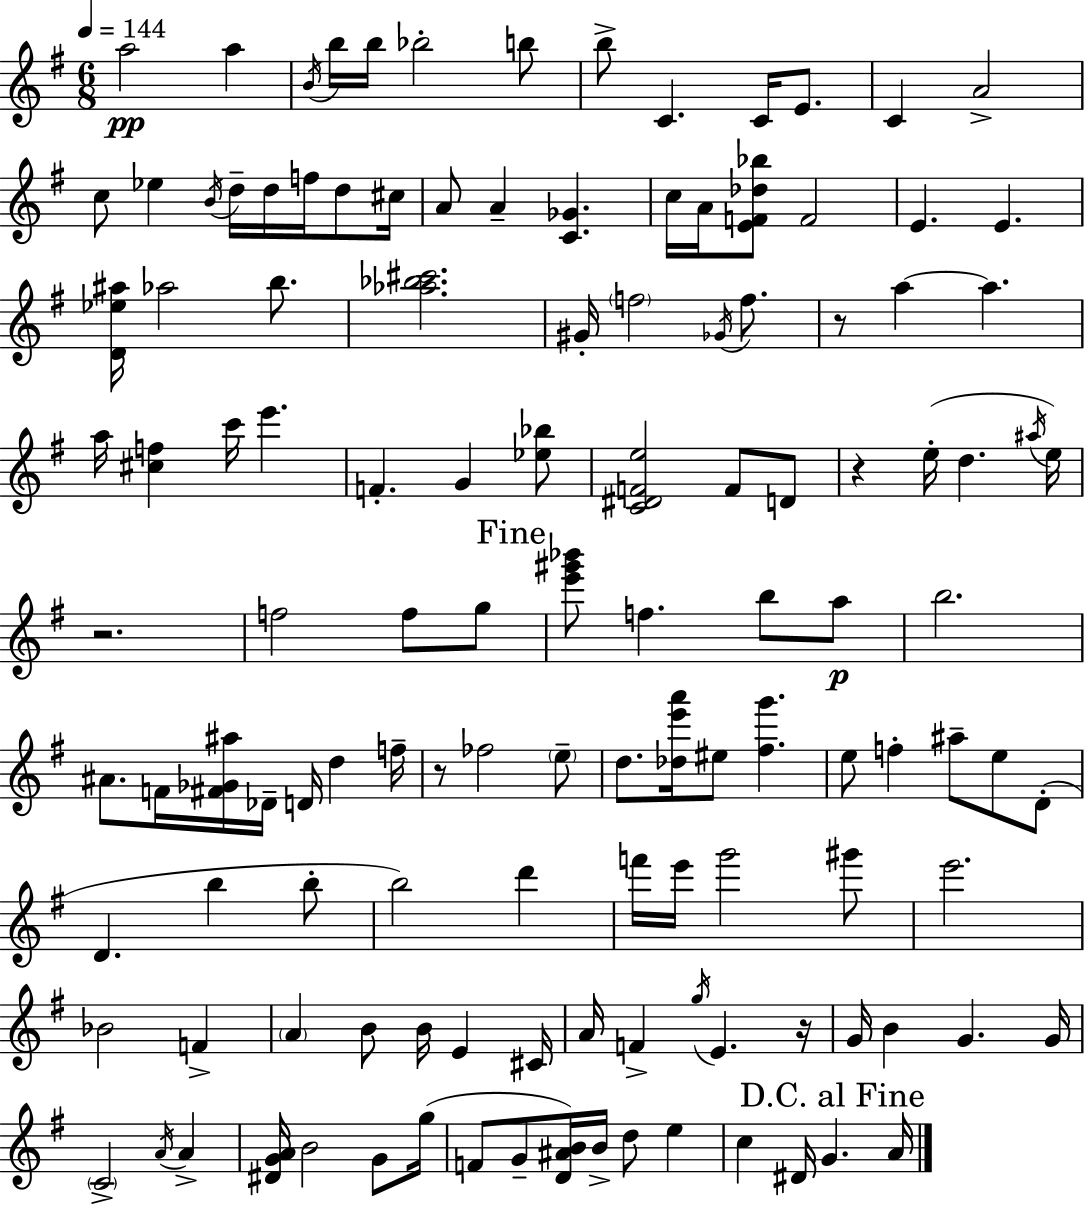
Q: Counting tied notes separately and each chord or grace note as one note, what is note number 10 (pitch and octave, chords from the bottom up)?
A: C4